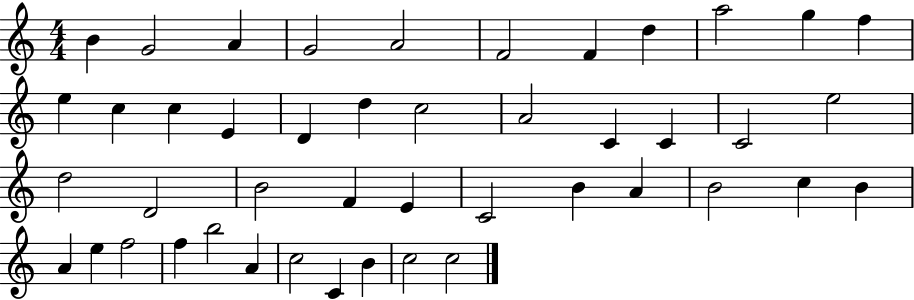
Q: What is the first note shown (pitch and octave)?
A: B4